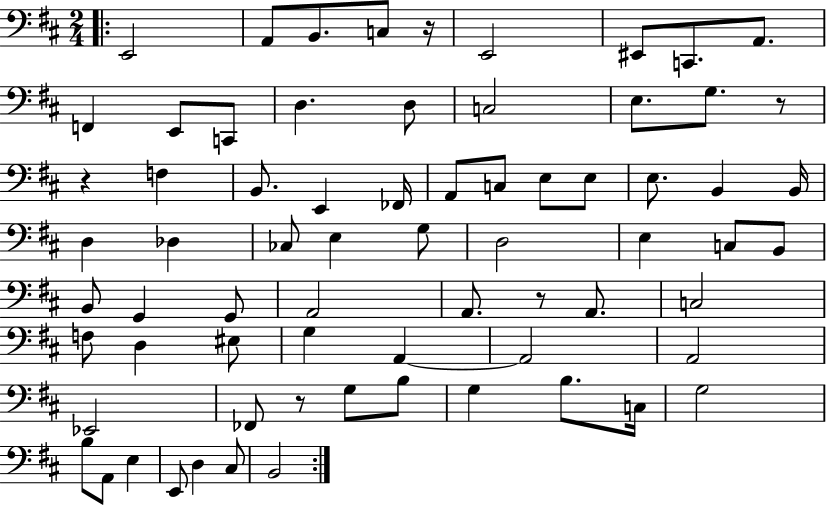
{
  \clef bass
  \numericTimeSignature
  \time 2/4
  \key d \major
  \repeat volta 2 { \bar ".|:" e,2 | a,8 b,8. c8 r16 | e,2 | eis,8 c,8. a,8. | \break f,4 e,8 c,8 | d4. d8 | c2 | e8. g8. r8 | \break r4 f4 | b,8. e,4 fes,16 | a,8 c8 e8 e8 | e8. b,4 b,16 | \break d4 des4 | ces8 e4 g8 | d2 | e4 c8 b,8 | \break b,8 g,4 g,8 | a,2 | a,8. r8 a,8. | c2 | \break f8 d4 eis8 | g4 a,4~ | a,2 | a,2 | \break ees,2 | fes,8 r8 g8 b8 | g4 b8. c16 | g2 | \break b8 a,8 e4 | e,8 d4 cis8 | b,2 | }
}